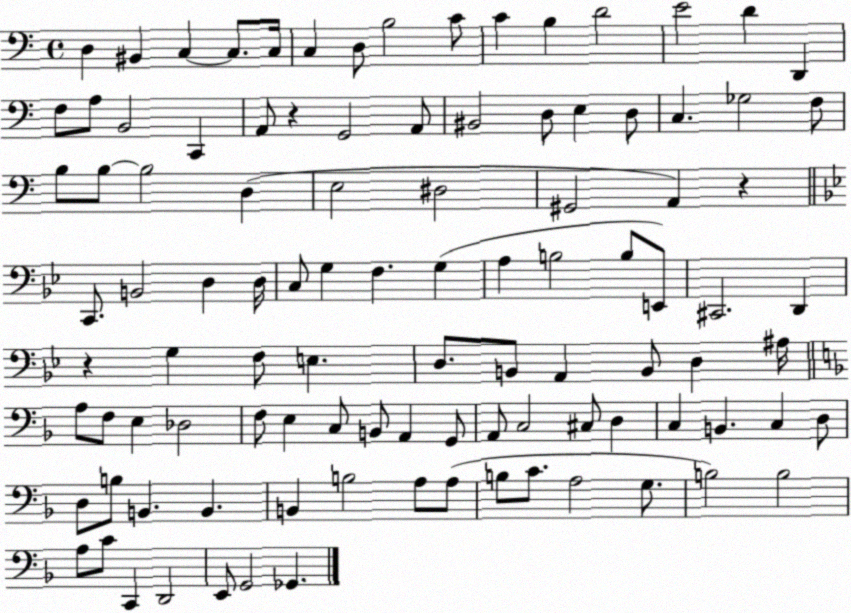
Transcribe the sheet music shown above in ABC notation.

X:1
T:
M:C
L:1/8
K:C clef=bass
D,2 ^B,,2 C,2- C,3/2 C,/2 | C,2 D, B,4 C | C2 B,2 D4 | E4 D2 D,,2 |
F, A, B,,4 C,,2 | A,, z2 G,,4 A,, | ^B,,4 D, E,2 D, | C,3 _G,4 F, |
B, B,- B,4 (D,2 | E,4 ^D,4 | ^G,,4 A,,2) z2 ||
K:Gm clef=bass
C,,3/2 =B,,4 D,2 D,/2 | C, G,2 F,3 (G,2 | A,2 =B,4 =B, =E,,) | ^C,,6 D,,2 |
z2 G,2 F, =E,3 | D,3/2 =B,, A,,2 =B,, D,2 ^A,/2 ||
K:F clef=bass
A, F, E,2 _D,4 | F, E,2 C, =B,, A,,2 G,, | A,, C,4 ^C, D,2 | C,2 =B,,3 C,2 D, |
D, =B, =B,,3 =B,,3 | =B,,2 =B,4 A, (A, | =B, C3/2 A,4 G,3/2 | =B,4) =B,4 |
A, C C,,2 D,,4 | E,, G,,4 _G,,3 |]